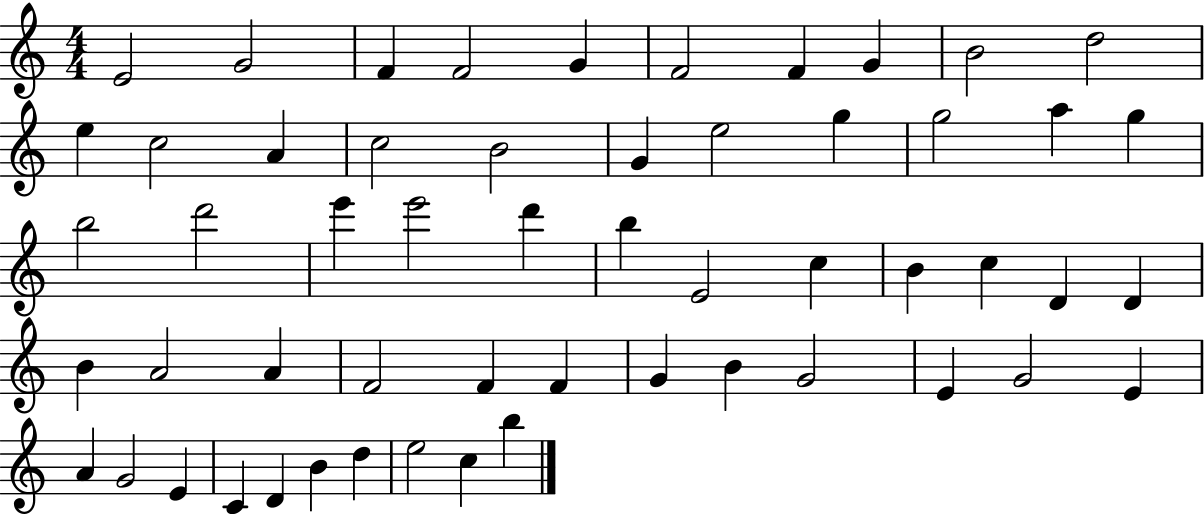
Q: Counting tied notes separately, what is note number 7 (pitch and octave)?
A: F4